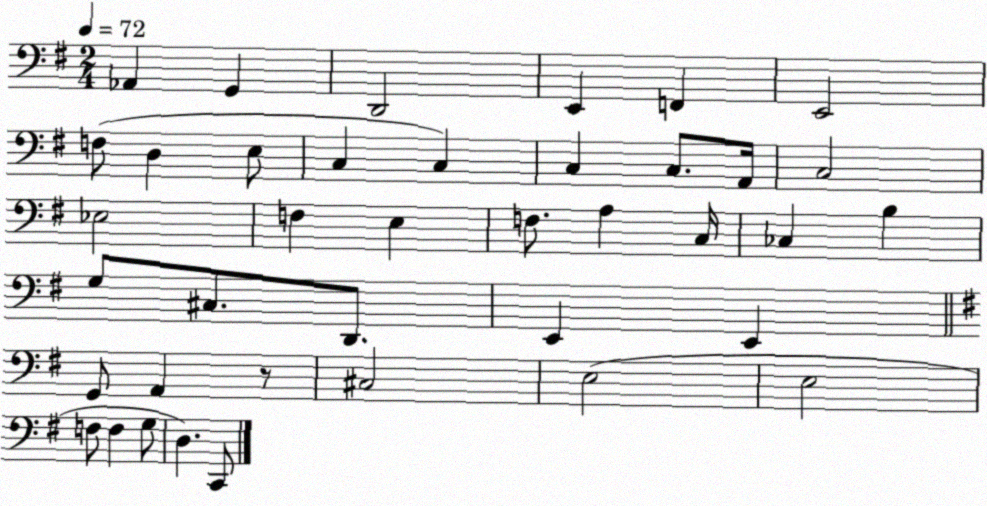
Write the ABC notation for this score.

X:1
T:
M:2/4
L:1/8
Q:1/4=72
K:G clef=bass
_A,,2 G,,2 | D,,4 | E,,2 =F,,2 | E,,4 |
(=F, D,2 E, | C,2 C,2) | C,2 C,3/2 A,,/2 | C,4 |
_E,4 | =F,2 E,2 | =F,3/2 A,2 C,/2 | _C,2 B,2 |
G, ^C,3/2 D,,3/2 | E,,2 E,,2 ||
K:Em clef=bass
G,, A,,2 z | ^C,4 | (E,4 | E,4 |
=F, =F,2 G, | D,3) C,, |]